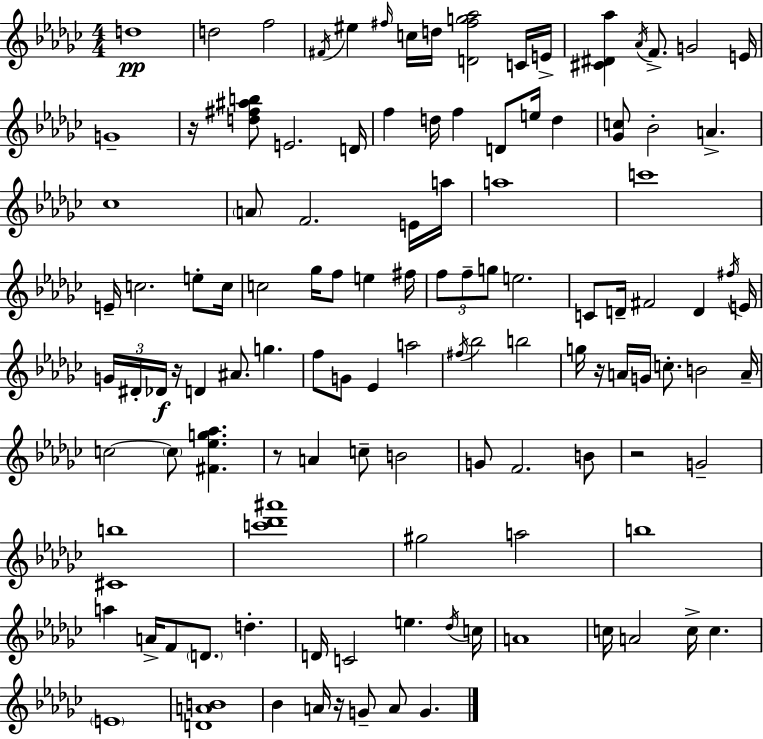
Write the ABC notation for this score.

X:1
T:
M:4/4
L:1/8
K:Ebm
!pp!=d8 | =d4 f4 | {/^F/2} ^e2 {^f/2} =c/2 =d/2 [=D^f=ga]4 =C/2 !accent!=E/2 | [^C^Da]2 {/A/2} !accent!F3/2 =G4 =E/2 |
!tenuto!=G8 | z/2 [=d^f^a=b] =E6 =D/2 | f2 =d/2 f2 =D =e/2 =d2 | [G=c] .B4 !accent!=A3 |
c8 | =A F6 =E/2 =a/2 | =a8 | =c'8 |
!tenuto!=E/2 =c6 .=e =c/2 | =c4 g/2 f =e2 ^f/2 | (3f !tenuto!f =g =e6 | =C !tenuto!=D/2 ^F4 =D2 {/^f/2} =E/2 |
(3=G/2 .^D/2 !f!_D/2 z/2 =D2 ^A3/2 =g3 | f =G E2 =a4 | {/^f/2} b4 =b4 | =g/2 z/2 =A/2 =G/2 .=c3/2 =B4 !tenuto!=A/2 |
=c4- =c [^Fe=ga]3 | z =A2 !tenuto!=c =B4 | =G F6 =B | z4 !tenuto!=G4 |
[^C=b]8 | [=c'd'^a']8 | ^g4 =a4 | =b8 |
=a2 !accent!=A/2 F =D3/2 .=d3 | =D/2 =C4 =e3 {/_d/2} =c/2 | =A8 | =c/2 =A4 !accent!=c/2 =c3 |
=E8 | [=D=A=B]8 | B2 =A/2 z/2 !tenuto!=G =A =G3 |]